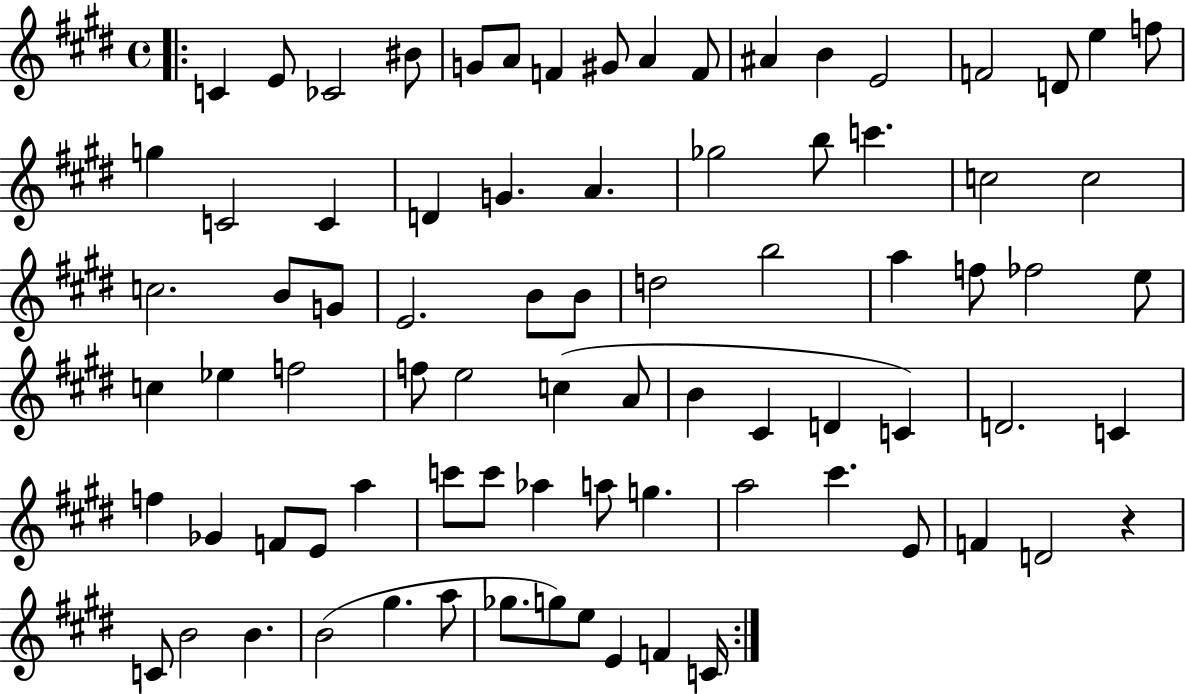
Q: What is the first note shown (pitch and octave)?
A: C4